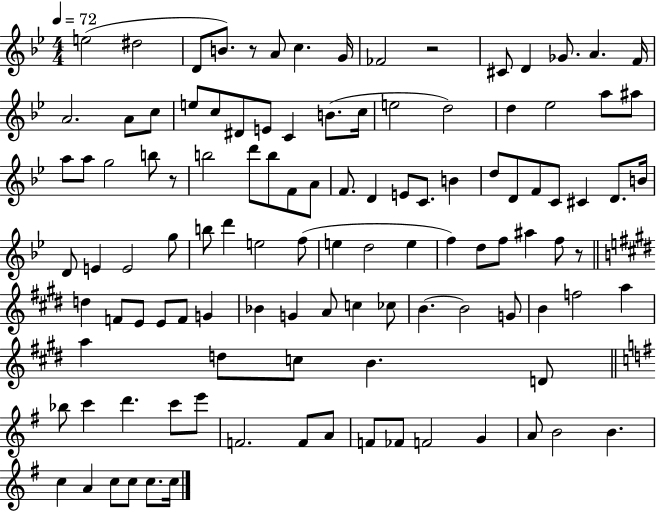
{
  \clef treble
  \numericTimeSignature
  \time 4/4
  \key bes \major
  \tempo 4 = 72
  e''2( dis''2 | d'8 b'8.) r8 a'8 c''4. g'16 | fes'2 r2 | cis'8 d'4 ges'8. a'4. f'16 | \break a'2. a'8 c''8 | e''8 c''8 dis'8 e'8 c'4 b'8.( c''16 | e''2 d''2) | d''4 ees''2 a''8 ais''8 | \break a''8 a''8 g''2 b''8 r8 | b''2 d'''8 b''8 f'8 a'8 | f'8. d'4 e'8 c'8. b'4 | d''8 d'8 f'8 c'8 cis'4 d'8. b'16 | \break d'8 e'4 e'2 g''8 | b''8 d'''4 e''2 f''8( | e''4 d''2 e''4 | f''4) d''8 f''8 ais''4 f''8 r8 | \break \bar "||" \break \key e \major d''4 f'8 e'8 e'8 f'8 g'4 | bes'4 g'4 a'8 c''4 ces''8 | b'4.~ b'2 g'8 | b'4 f''2 a''4 | \break a''4 d''8 c''8 b'4. d'8 | \bar "||" \break \key g \major bes''8 c'''4 d'''4. c'''8 e'''8 | f'2. f'8 a'8 | f'8 fes'8 f'2 g'4 | a'8 b'2 b'4. | \break c''4 a'4 c''8 c''8 c''8. c''16 | \bar "|."
}